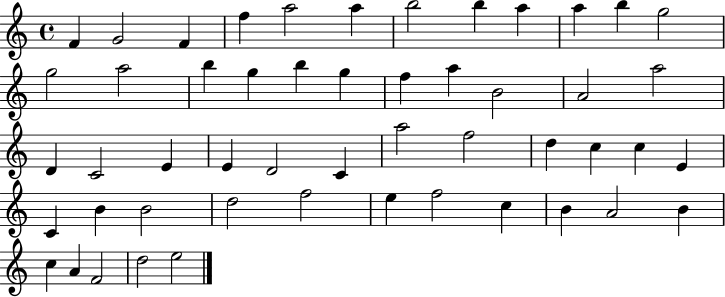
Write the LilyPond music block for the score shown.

{
  \clef treble
  \time 4/4
  \defaultTimeSignature
  \key c \major
  f'4 g'2 f'4 | f''4 a''2 a''4 | b''2 b''4 a''4 | a''4 b''4 g''2 | \break g''2 a''2 | b''4 g''4 b''4 g''4 | f''4 a''4 b'2 | a'2 a''2 | \break d'4 c'2 e'4 | e'4 d'2 c'4 | a''2 f''2 | d''4 c''4 c''4 e'4 | \break c'4 b'4 b'2 | d''2 f''2 | e''4 f''2 c''4 | b'4 a'2 b'4 | \break c''4 a'4 f'2 | d''2 e''2 | \bar "|."
}